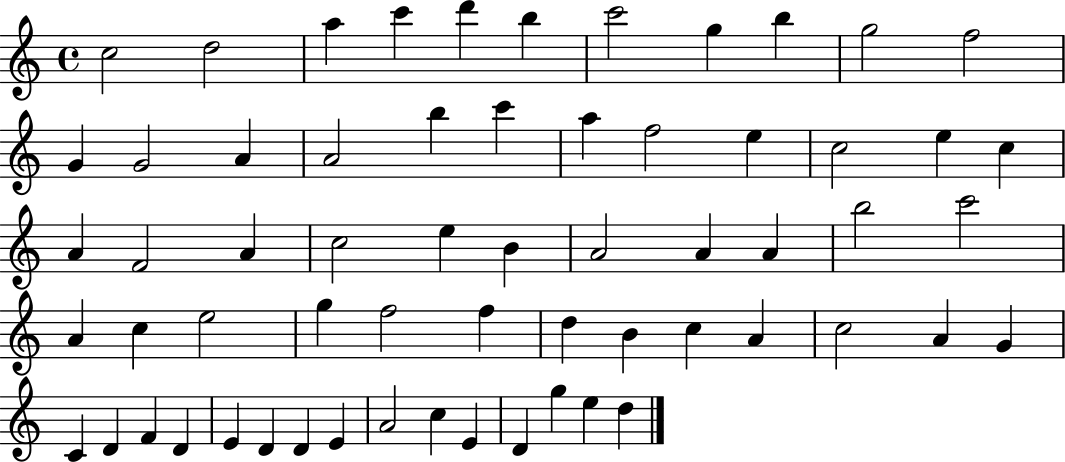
{
  \clef treble
  \time 4/4
  \defaultTimeSignature
  \key c \major
  c''2 d''2 | a''4 c'''4 d'''4 b''4 | c'''2 g''4 b''4 | g''2 f''2 | \break g'4 g'2 a'4 | a'2 b''4 c'''4 | a''4 f''2 e''4 | c''2 e''4 c''4 | \break a'4 f'2 a'4 | c''2 e''4 b'4 | a'2 a'4 a'4 | b''2 c'''2 | \break a'4 c''4 e''2 | g''4 f''2 f''4 | d''4 b'4 c''4 a'4 | c''2 a'4 g'4 | \break c'4 d'4 f'4 d'4 | e'4 d'4 d'4 e'4 | a'2 c''4 e'4 | d'4 g''4 e''4 d''4 | \break \bar "|."
}